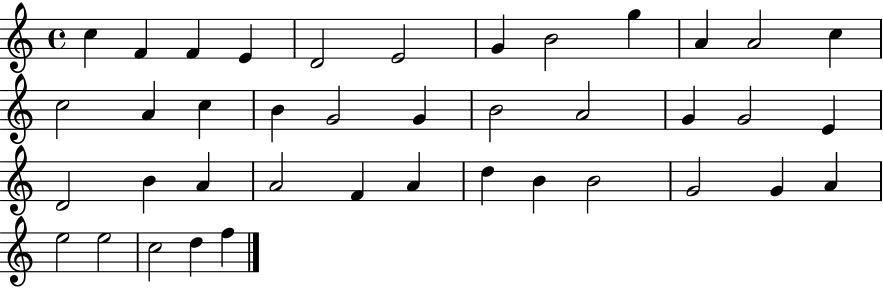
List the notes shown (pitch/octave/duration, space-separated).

C5/q F4/q F4/q E4/q D4/h E4/h G4/q B4/h G5/q A4/q A4/h C5/q C5/h A4/q C5/q B4/q G4/h G4/q B4/h A4/h G4/q G4/h E4/q D4/h B4/q A4/q A4/h F4/q A4/q D5/q B4/q B4/h G4/h G4/q A4/q E5/h E5/h C5/h D5/q F5/q